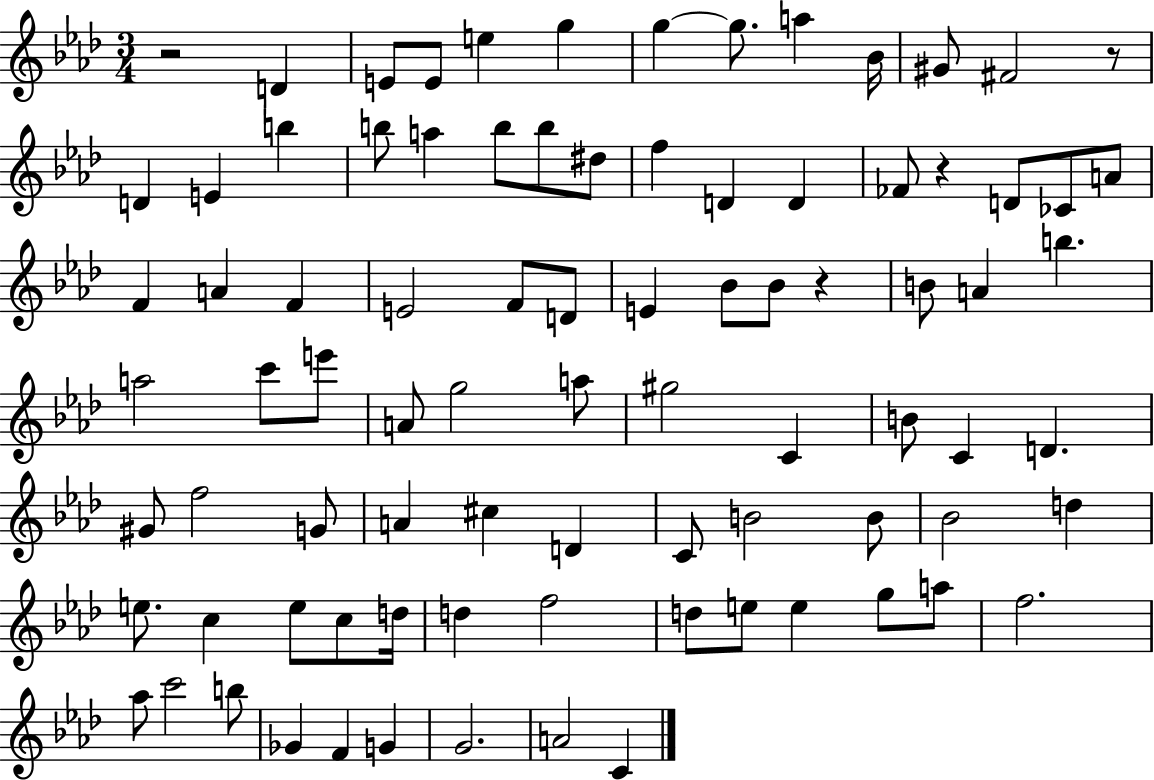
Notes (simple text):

R/h D4/q E4/e E4/e E5/q G5/q G5/q G5/e. A5/q Bb4/s G#4/e F#4/h R/e D4/q E4/q B5/q B5/e A5/q B5/e B5/e D#5/e F5/q D4/q D4/q Fb4/e R/q D4/e Cb4/e A4/e F4/q A4/q F4/q E4/h F4/e D4/e E4/q Bb4/e Bb4/e R/q B4/e A4/q B5/q. A5/h C6/e E6/e A4/e G5/h A5/e G#5/h C4/q B4/e C4/q D4/q. G#4/e F5/h G4/e A4/q C#5/q D4/q C4/e B4/h B4/e Bb4/h D5/q E5/e. C5/q E5/e C5/e D5/s D5/q F5/h D5/e E5/e E5/q G5/e A5/e F5/h. Ab5/e C6/h B5/e Gb4/q F4/q G4/q G4/h. A4/h C4/q